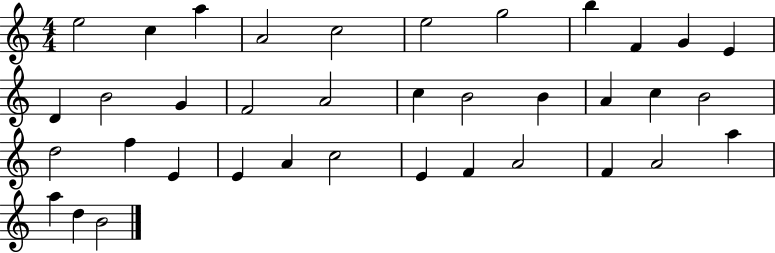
E5/h C5/q A5/q A4/h C5/h E5/h G5/h B5/q F4/q G4/q E4/q D4/q B4/h G4/q F4/h A4/h C5/q B4/h B4/q A4/q C5/q B4/h D5/h F5/q E4/q E4/q A4/q C5/h E4/q F4/q A4/h F4/q A4/h A5/q A5/q D5/q B4/h